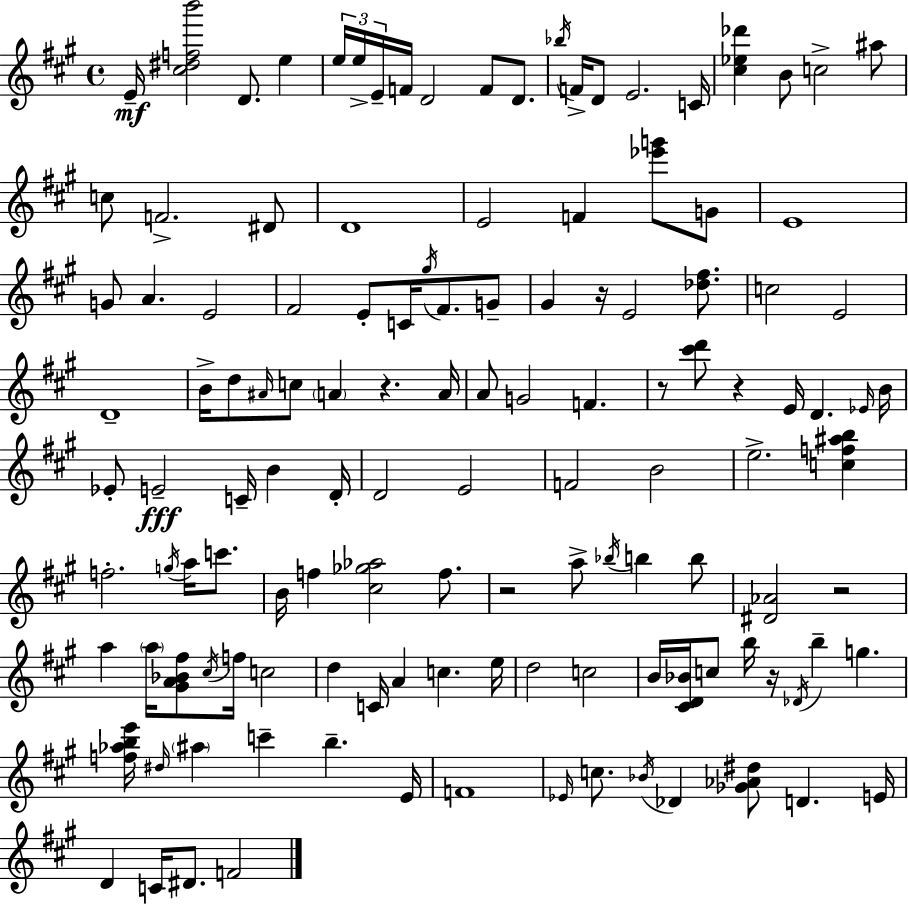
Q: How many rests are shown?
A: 7